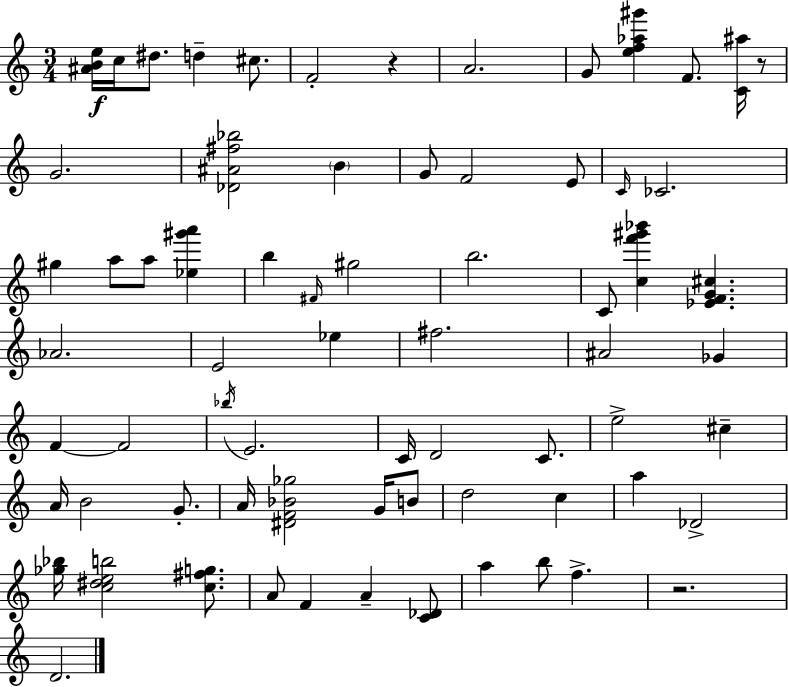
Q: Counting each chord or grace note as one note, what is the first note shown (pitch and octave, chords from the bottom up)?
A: [A#4,B4,E5]